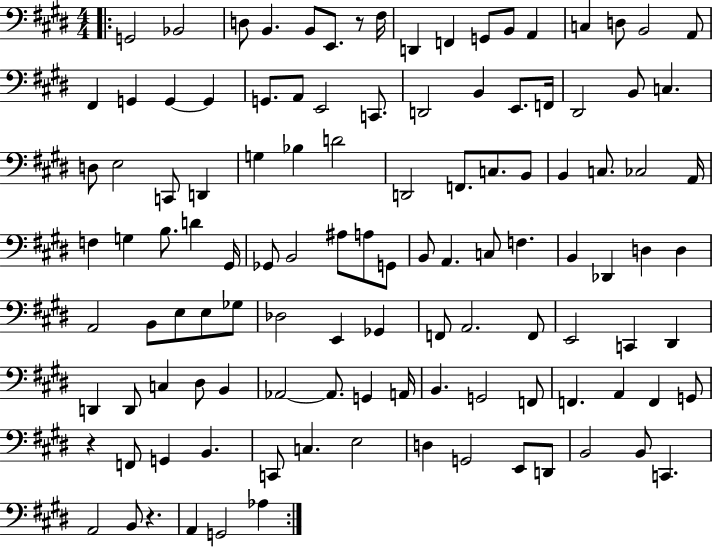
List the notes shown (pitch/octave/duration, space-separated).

G2/h Bb2/h D3/e B2/q. B2/e E2/e. R/e F#3/s D2/q F2/q G2/e B2/e A2/q C3/q D3/e B2/h A2/e F#2/q G2/q G2/q G2/q G2/e. A2/e E2/h C2/e. D2/h B2/q E2/e. F2/s D#2/h B2/e C3/q. D3/e E3/h C2/e D2/q G3/q Bb3/q D4/h D2/h F2/e. C3/e. B2/e B2/q C3/e. Cb3/h A2/s F3/q G3/q B3/e. D4/q G#2/s Gb2/e B2/h A#3/e A3/e G2/e B2/e A2/q. C3/e F3/q. B2/q Db2/q D3/q D3/q A2/h B2/e E3/e E3/e Gb3/e Db3/h E2/q Gb2/q F2/e A2/h. F2/e E2/h C2/q D#2/q D2/q D2/e C3/q D#3/e B2/q Ab2/h Ab2/e. G2/q A2/s B2/q. G2/h F2/e F2/q. A2/q F2/q G2/e R/q F2/e G2/q B2/q. C2/e C3/q. E3/h D3/q G2/h E2/e D2/e B2/h B2/e C2/q. A2/h B2/e R/q. A2/q G2/h Ab3/q